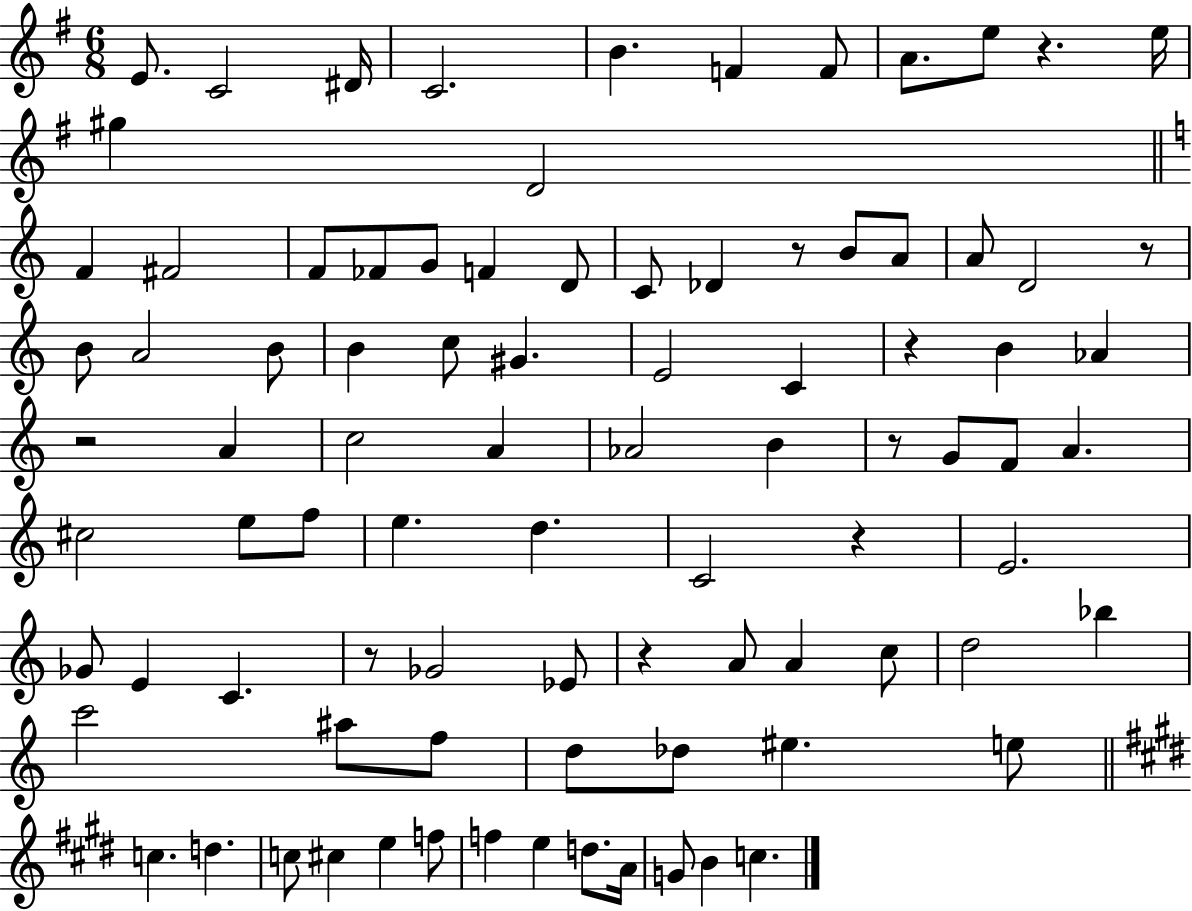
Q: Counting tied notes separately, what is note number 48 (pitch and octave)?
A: D5